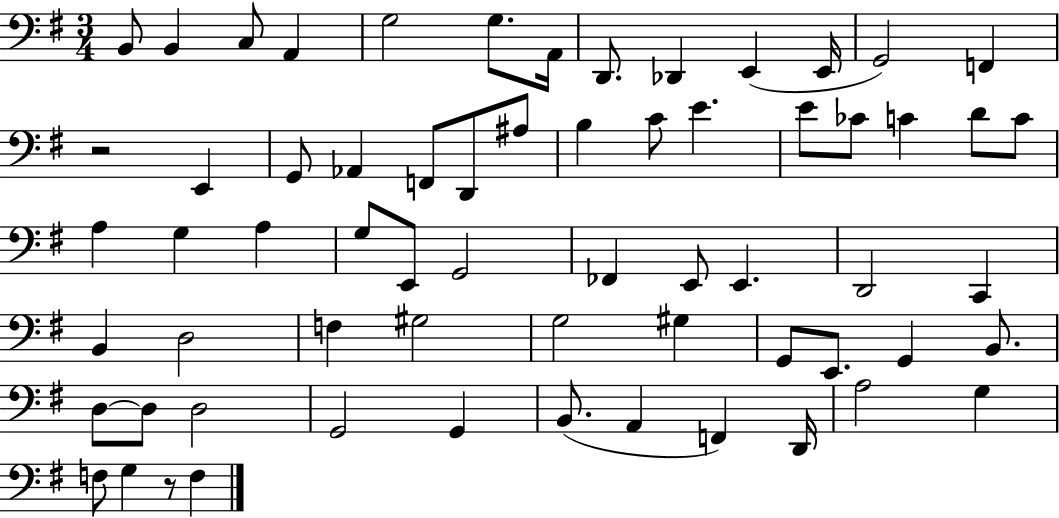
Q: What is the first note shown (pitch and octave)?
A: B2